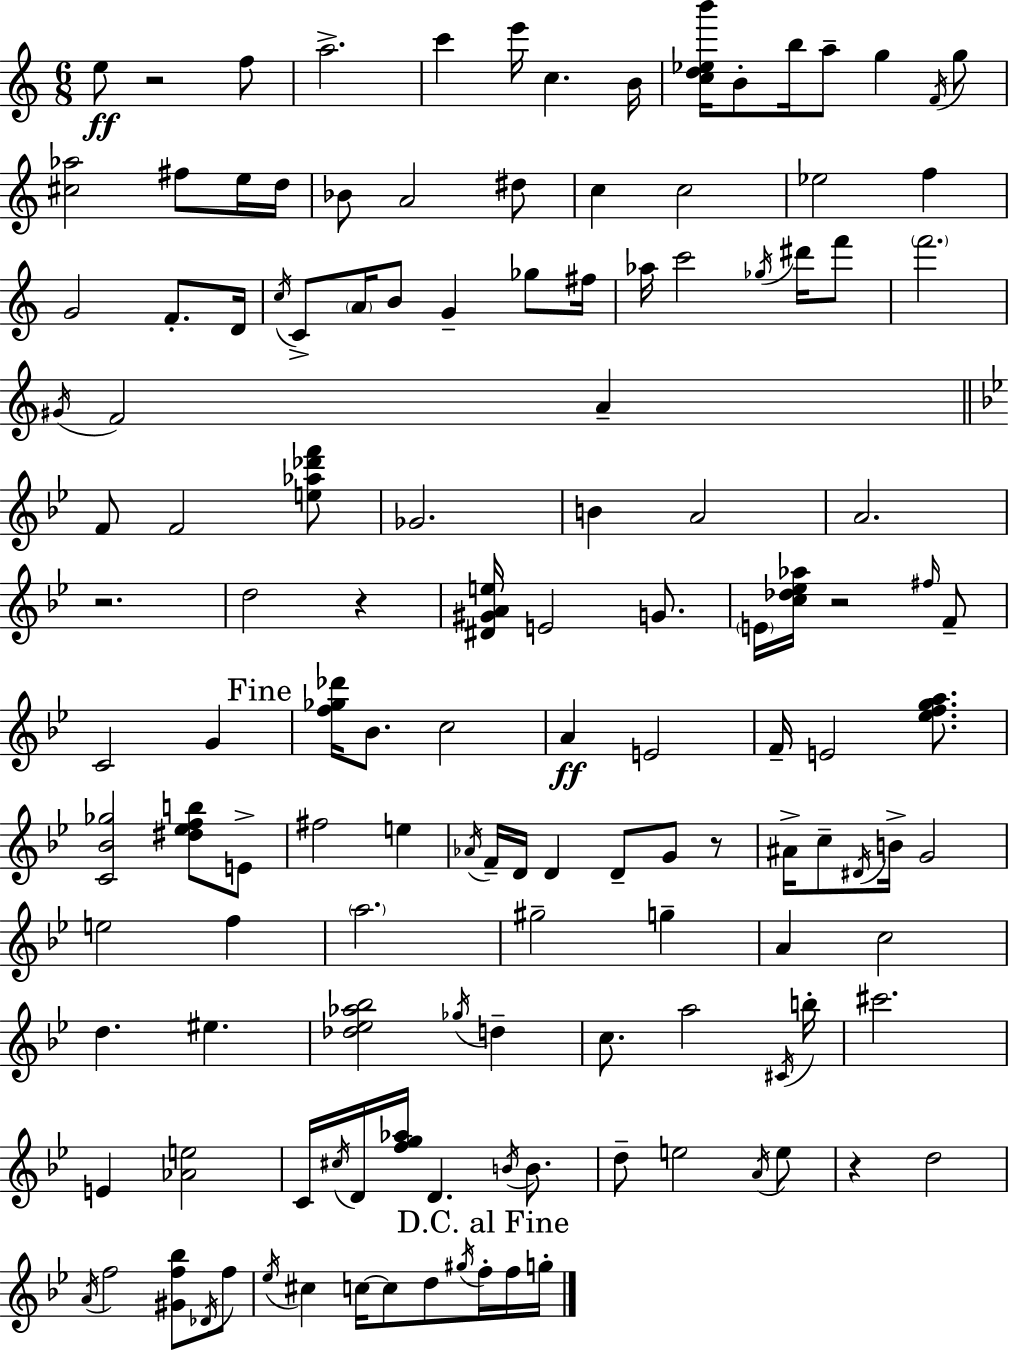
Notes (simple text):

E5/e R/h F5/e A5/h. C6/q E6/s C5/q. B4/s [C5,D5,Eb5,B6]/s B4/e B5/s A5/e G5/q {F4/s} G5/e [C#5,Ab5]/h F#5/e E5/s D5/s Bb4/e A4/h D#5/e C5/q C5/h Eb5/h F5/q G4/h F4/e. D4/s {C5/s} C4/e A4/s B4/e G4/q Gb5/e F#5/s Ab5/s C6/h {Gb5/s} D#6/s F6/e F6/h. {G#4/s} F4/h A4/q F4/e F4/h [E5,Ab5,Db6,F6]/e Gb4/h. B4/q A4/h A4/h. R/h. D5/h R/q [D#4,G#4,A4,E5]/s E4/h G4/e. E4/s [C5,Db5,Eb5,Ab5]/s R/h {F#5/s} F4/e C4/h G4/q [F5,Gb5,Db6]/s Bb4/e. C5/h A4/q E4/h F4/s E4/h [Eb5,F5,G5,A5]/e. [C4,Bb4,Gb5]/h [D#5,Eb5,F5,B5]/e E4/e F#5/h E5/q {Ab4/s} F4/s D4/s D4/q D4/e G4/e R/e A#4/s C5/e {D#4/s} B4/s G4/h E5/h F5/q A5/h. G#5/h G5/q A4/q C5/h D5/q. E#5/q. [Db5,Eb5,Ab5,Bb5]/h {Gb5/s} D5/q C5/e. A5/h {C#4/s} B5/s C#6/h. E4/q [Ab4,E5]/h C4/s {C#5/s} D4/s [F5,G5,Ab5]/s D4/q. {B4/s} B4/e. D5/e E5/h {A4/s} E5/e R/q D5/h {A4/s} F5/h [G#4,F5,Bb5]/e {Db4/s} F5/e {Eb5/s} C#5/q C5/s C5/e D5/e {G#5/s} F5/s F5/s G5/s